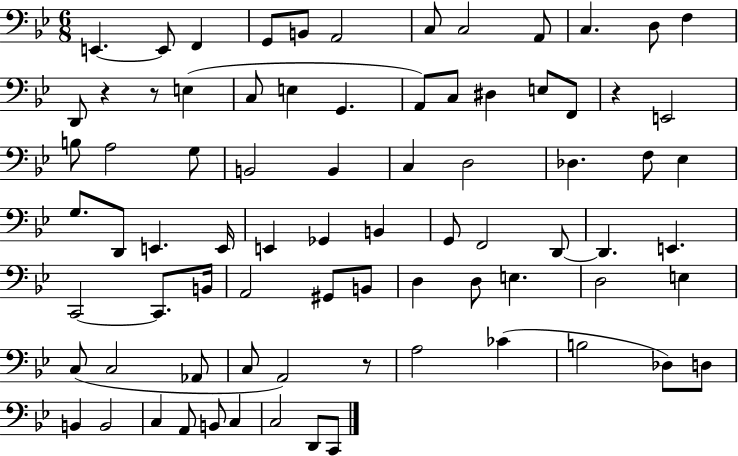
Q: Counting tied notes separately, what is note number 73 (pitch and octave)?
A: C3